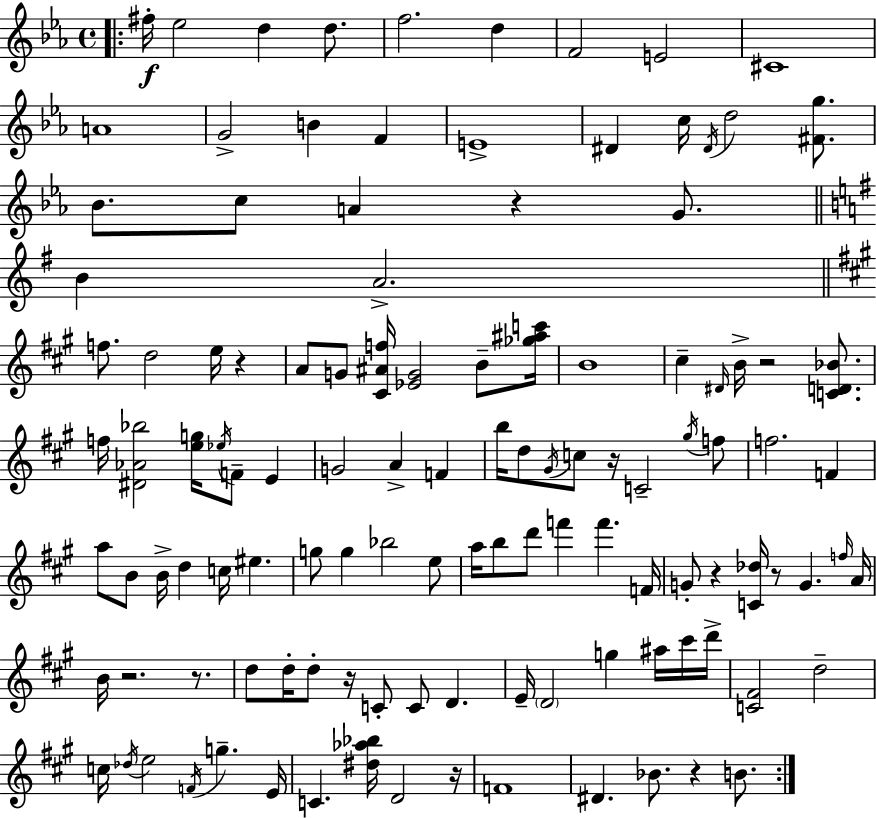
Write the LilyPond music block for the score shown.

{
  \clef treble
  \time 4/4
  \defaultTimeSignature
  \key c \minor
  \repeat volta 2 { \bar ".|:" fis''16-.\f ees''2 d''4 d''8. | f''2. d''4 | f'2 e'2 | cis'1 | \break a'1 | g'2-> b'4 f'4 | e'1-> | dis'4 c''16 \acciaccatura { dis'16 } d''2 <fis' g''>8. | \break bes'8. c''8 a'4 r4 g'8. | \bar "||" \break \key e \minor b'4 a'2.-> | \bar "||" \break \key a \major f''8. d''2 e''16 r4 | a'8 g'8 <cis' ais' f''>16 <ees' g'>2 b'8-- <ges'' ais'' c'''>16 | b'1 | cis''4-- \grace { dis'16 } b'16-> r2 <c' d' bes'>8. | \break f''16 <dis' aes' bes''>2 <e'' g''>16 \acciaccatura { ees''16 } f'8-- e'4 | g'2 a'4-> f'4 | b''16 d''8 \acciaccatura { gis'16 } c''8 r16 c'2-- \acciaccatura { gis''16 } f''8 | f''2. f'4 | \break a''8 b'8 b'16-> d''4 c''16 eis''4. | g''8 g''4 bes''2 e''8 | a''16 b''8 d'''8 f'''4 f'''4. f'16 | g'8-. r4 <c' des''>16 r8 g'4. \grace { f''16 } a'16 | \break b'16 r2. r8. | d''8 d''16-. d''8-. r16 c'8-. c'8 d'4. | e'16-- \parenthesize d'2 g''4 ais''16 cis'''16 d'''16-> | <c' fis'>2 d''2-- | \break c''16 \acciaccatura { des''16 } e''2 \acciaccatura { f'16 } g''4.-- e'16 | c'4. <dis'' aes'' bes''>16 d'2 r16 | f'1 | dis'4. bes'8. r4 b'8. | \break }
}